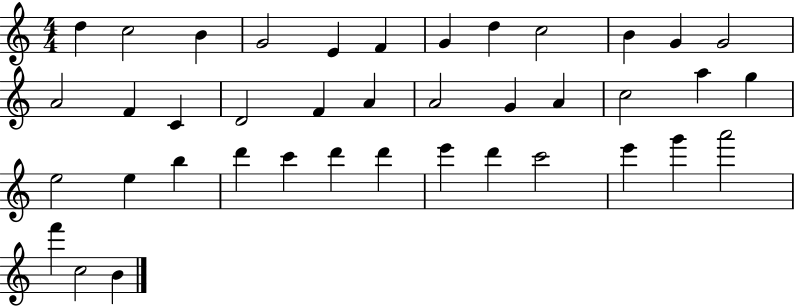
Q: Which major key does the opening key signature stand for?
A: C major